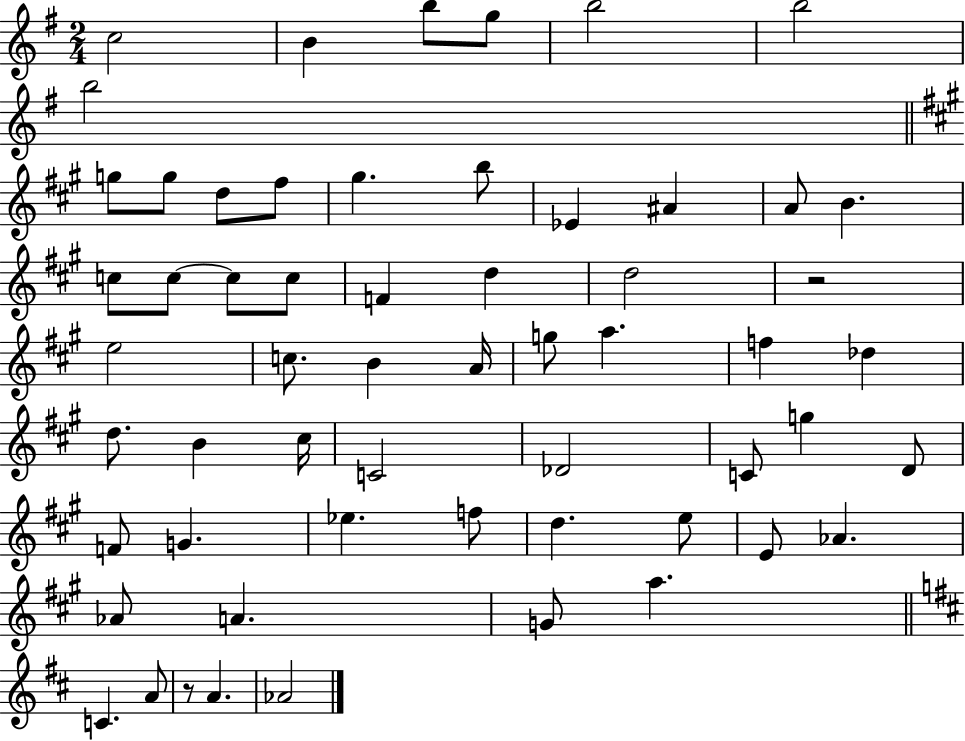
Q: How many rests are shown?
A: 2